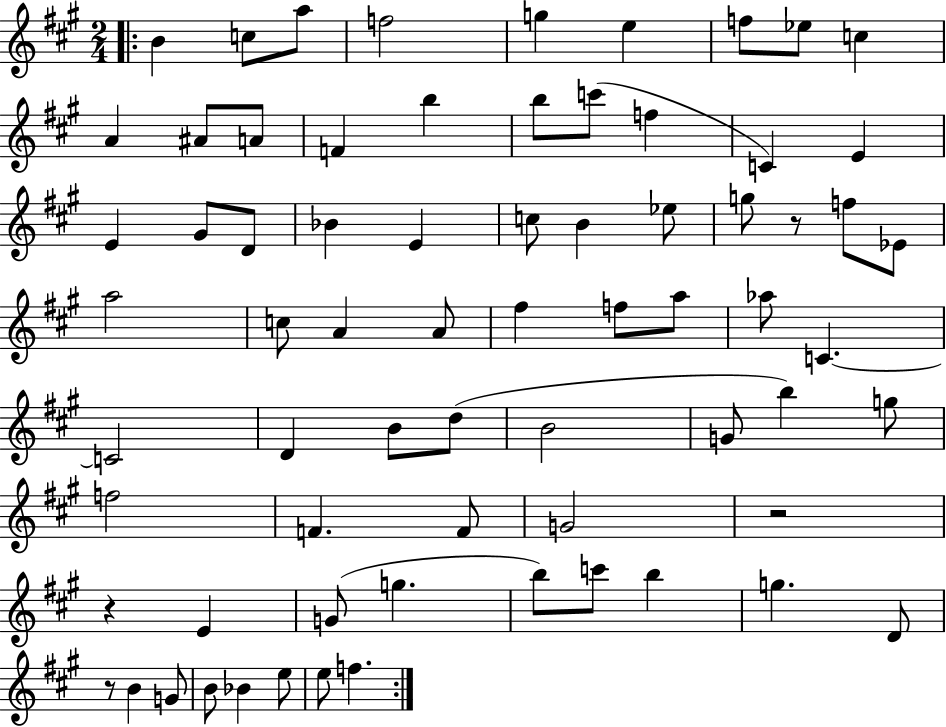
{
  \clef treble
  \numericTimeSignature
  \time 2/4
  \key a \major
  \repeat volta 2 { \bar ".|:" b'4 c''8 a''8 | f''2 | g''4 e''4 | f''8 ees''8 c''4 | \break a'4 ais'8 a'8 | f'4 b''4 | b''8 c'''8( f''4 | c'4) e'4 | \break e'4 gis'8 d'8 | bes'4 e'4 | c''8 b'4 ees''8 | g''8 r8 f''8 ees'8 | \break a''2 | c''8 a'4 a'8 | fis''4 f''8 a''8 | aes''8 c'4.~ | \break c'2 | d'4 b'8 d''8( | b'2 | g'8 b''4) g''8 | \break f''2 | f'4. f'8 | g'2 | r2 | \break r4 e'4 | g'8( g''4. | b''8) c'''8 b''4 | g''4. d'8 | \break r8 b'4 g'8 | b'8 bes'4 e''8 | e''8 f''4. | }
}